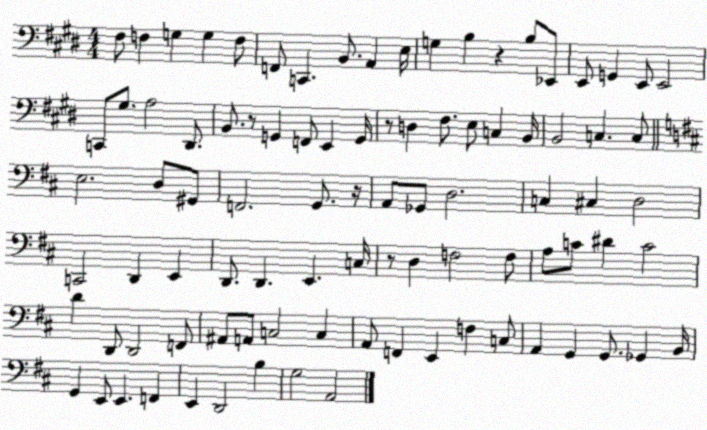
X:1
T:
M:4/4
L:1/8
K:E clef=bass
F, =F,2 =G,2 =G,2 =F, | =F,, =C,,3 B,,3/2 A,,2 E,/2 | =G,2 B,2 z2 B, _E,, | E,, =G,,2 E,, E,,4 |
=C,, G,3/2 A,4 D,,3/2 | B,,3/2 z =G,,2 =F,, E,,2 =G,,/2 | z =D,2 F,3/2 E, =C,2 B,,/2 | B,,4 =C,3 =C, ||
K:D clef=bass
E,6 D, ^G,, | =F,,6 G,,3/2 z/2 | A,, _G,, D,6 | =C,2 ^C,2 D,4 |
=C,,4 D,,2 E,,2 | D,,3/2 D,,3 E,,3 =C,/2 | z D,2 =F,4 =F, | A, =C ^D2 =C4 |
D2 D,, D,,4 =F,, | ^A,, =A,, =C,4 =C,2 | A,, =F,,2 E,,2 =F,2 =C, | A,,2 G,,2 G,,3/2 _G,,2 B,,/2 |
G,,2 E,, E,,3 =F,,2 | E,,2 D,,4 B,2 | G,4 A,,4 |]